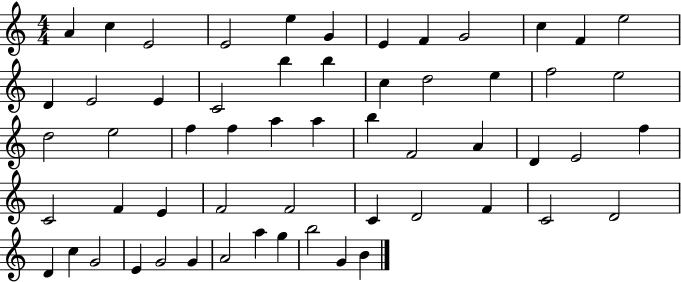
X:1
T:
M:4/4
L:1/8
K:C
A2 c2 E4 | E4 e2 G2 | E2 F2 G4 | c2 F2 e4 |
D2 E4 E2 | C4 b2 b2 | c2 d4 e2 | f4 e4 |
d4 e4 | f2 f2 a2 a2 | b2 F4 A2 | D2 E4 f2 |
C4 F2 E2 | F4 F4 | C2 D4 F2 | C4 D4 |
D2 c2 G4 | E2 G4 G2 | A4 a2 g2 | b4 G2 B2 |]